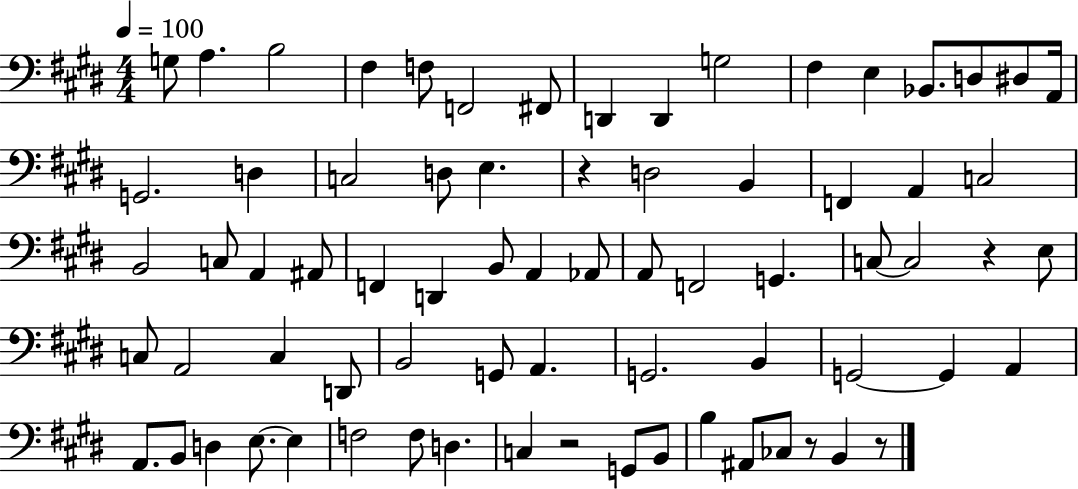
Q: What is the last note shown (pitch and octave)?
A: B2